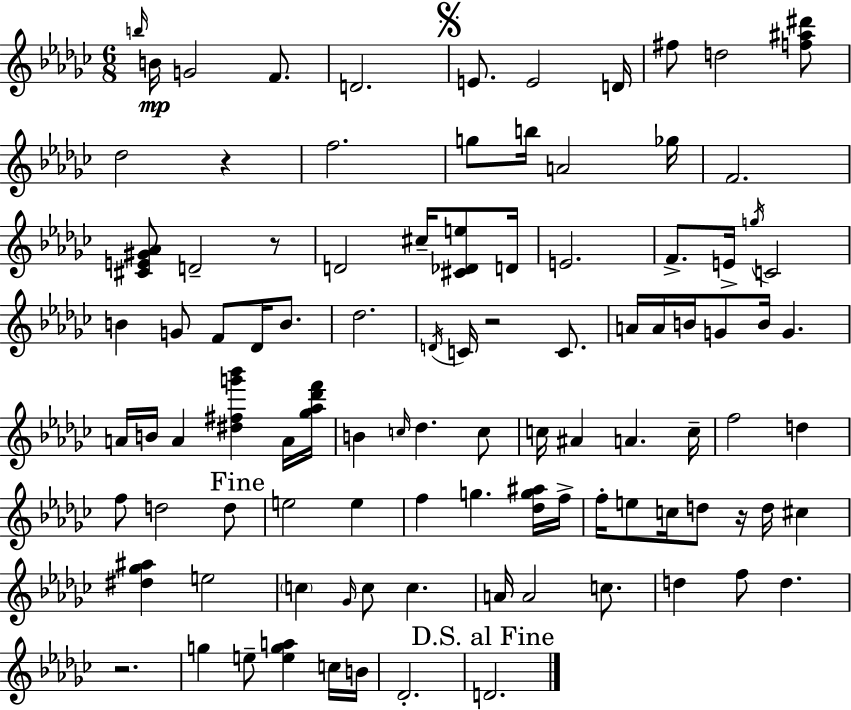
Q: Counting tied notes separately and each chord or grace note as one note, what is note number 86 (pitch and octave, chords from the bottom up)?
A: F5